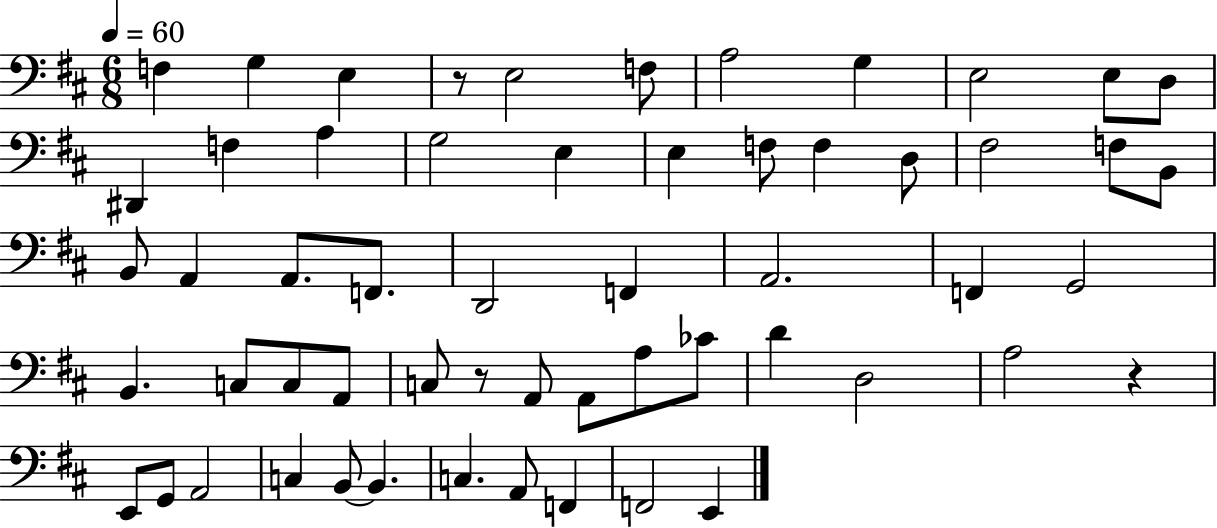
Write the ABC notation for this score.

X:1
T:
M:6/8
L:1/8
Q:1/4=60
K:D clef=bass
=F,2 G,2 E,2 | z E,4 =F, | A,4 G,2 | E,4 E, D, |
^D,,2 =F,2 A,2 | G,4 E,2 | E,2 =F, =F,2 D, | F,4 =F, B,, |
B,, A,,2 A,,3/2 =F,,3/2 | D,,4 =F,,2 | A,,6 | =F,,2 G,,4 |
B,,3 =C, =C, A,, | =C, z A,, A,, A, _C | D2 D,4 | A,4 z2 |
E,, G,, A,,4 | =C,2 B,,- B,,3 | =C,3 A,, =F,,2 | =F,,4 E,,2 |]